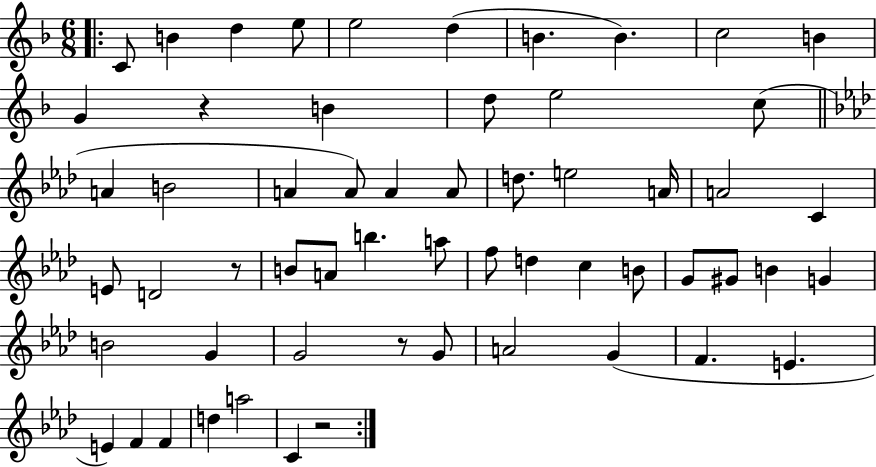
C4/e B4/q D5/q E5/e E5/h D5/q B4/q. B4/q. C5/h B4/q G4/q R/q B4/q D5/e E5/h C5/e A4/q B4/h A4/q A4/e A4/q A4/e D5/e. E5/h A4/s A4/h C4/q E4/e D4/h R/e B4/e A4/e B5/q. A5/e F5/e D5/q C5/q B4/e G4/e G#4/e B4/q G4/q B4/h G4/q G4/h R/e G4/e A4/h G4/q F4/q. E4/q. E4/q F4/q F4/q D5/q A5/h C4/q R/h